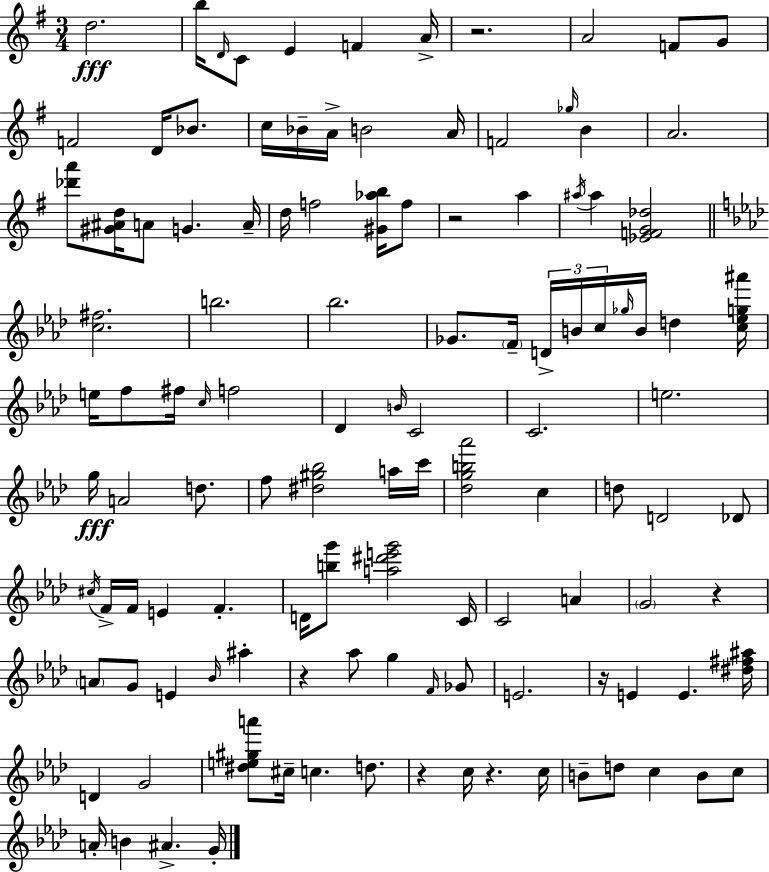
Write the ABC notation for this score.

X:1
T:
M:3/4
L:1/8
K:Em
!fff!d6 | b/2 {D/2} C E2 =F2 !accent!A/2 | z6 | A4 =F G |
=F4 D/2 _B3/2 | c/2 !tenuto!_B/2 !accent!A/2 =B4 A/2 | =F4 {_g/2} B2 | A6 |
[_d'a'] [^G^A=d]/2 =A =G3 !tenuto!=A/2 | d/2 =f4 [^G_ab]/2 =f | z4 a2 | {/^a/2} ^a2 [_E=FG_d]4 ||
K:Fm
[c^f]6 | =b6 | b6 | _G3/2 !tenuto!F/2 (3!accent!=D/2 =B/2 c/2 {_g/2} =B/2 =d2 [ce=g^a']/2 |
=e/2 f ^f/2 {c/2} =f4 | D2 {=B/2} C4 | C6 | =e6 |
!fff!g/2 =A4 =d3/2 | f [^d^gb]4 =a/2 c'/2 | [dg=ba']4 c2 | =d =D4 _D |
{/^c/2} !accent!F/2 F/2 =E2 .F3 | =D/2 [=bg'] [=a^d'=e'g']4 C/2 | C4 =A2 | G4 z2 |
=A G =E2 {B/2} .^a2 | z2 a g2 {F/2} _G | =E6 | z/2 =E2 =E3 [^d^f^a]/2 |
=D2 G4 | [^d=e^g=a'] !tenuto!^c/2 =c3 =d3/2 | z2 c/2 z3 c/2 | !tenuto!=B =d c2 =B c |
.=A/2 =B2 !accent!^A3 .G/2 |]